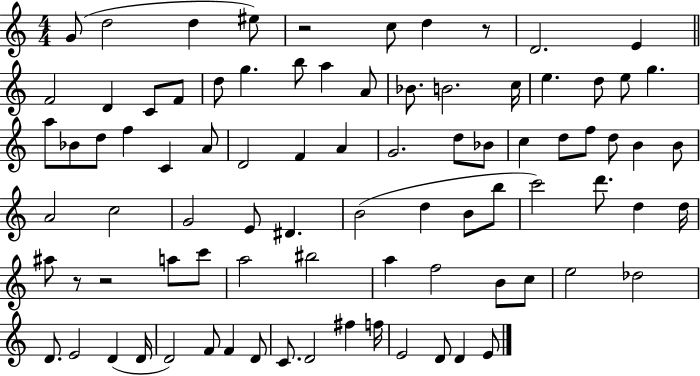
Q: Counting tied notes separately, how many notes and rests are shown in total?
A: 86